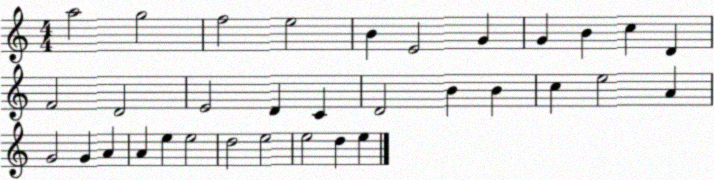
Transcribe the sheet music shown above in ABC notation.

X:1
T:
M:4/4
L:1/8
K:C
a4 g4 | f4 e4 | B2 E4 G2 | G2 B2 c2 D2 |
F4 D4 | E4 D2 C2 | D4 B2 B2 | c2 e4 A2 |
G4 G2 A2 | A2 e2 e4 | d4 e4 | e4 d2 e2 |]